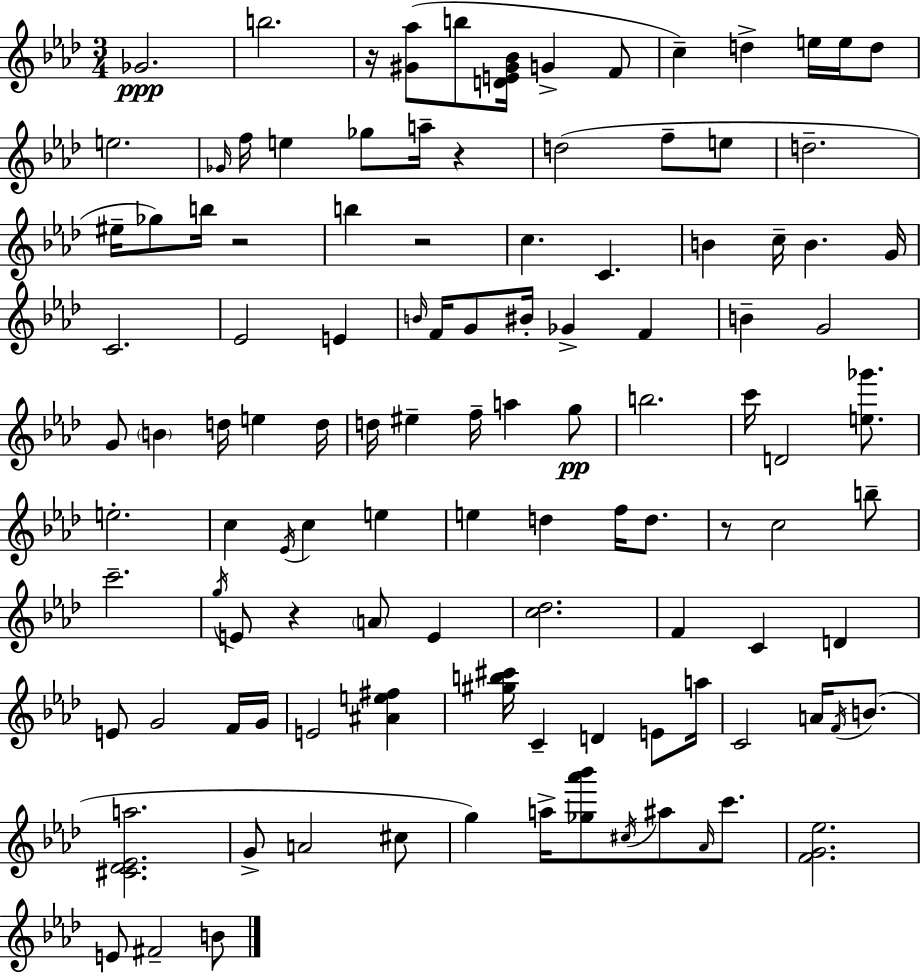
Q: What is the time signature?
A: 3/4